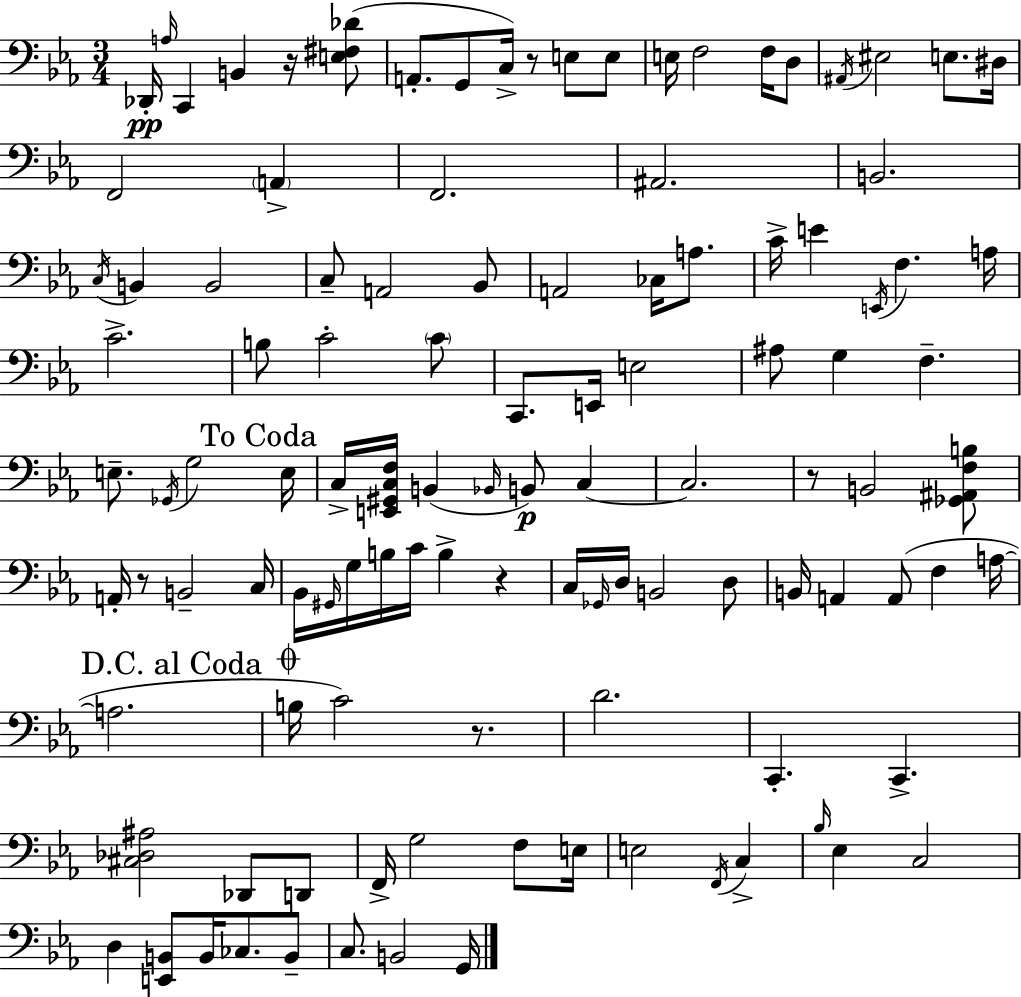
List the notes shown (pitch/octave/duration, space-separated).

Db2/s {A3/s} C2/q B2/q R/s [E3,F#3,Db4]/e A2/e. G2/e C3/s R/e E3/e E3/e E3/s F3/h F3/s D3/e {A#2/s} E#3/h E3/e. D#3/s F2/h A2/q F2/h. A#2/h. B2/h. {C3/s} B2/q B2/h C3/e A2/h Bb2/e A2/h Cb3/s A3/e. C4/s E4/q {E2/s} F3/q. A3/s C4/h. B3/e C4/h C4/e C2/e. E2/s E3/h A#3/e G3/q F3/q. E3/e. {Gb2/s} G3/h E3/s C3/s [E2,G#2,C3,F3]/s B2/q {Bb2/s} B2/e C3/q C3/h. R/e B2/h [Gb2,A#2,F3,B3]/e A2/s R/e B2/h C3/s Bb2/s {G#2/s} G3/s B3/s C4/s B3/q R/q C3/s {Gb2/s} D3/s B2/h D3/e B2/s A2/q A2/e F3/q A3/s A3/h. B3/s C4/h R/e. D4/h. C2/q. C2/q. [C#3,Db3,A#3]/h Db2/e D2/e F2/s G3/h F3/e E3/s E3/h {F2/s} C3/q {Bb3/s} Eb3/q C3/h D3/q [E2,B2]/e B2/s Cb3/e. B2/e C3/e. B2/h G2/s